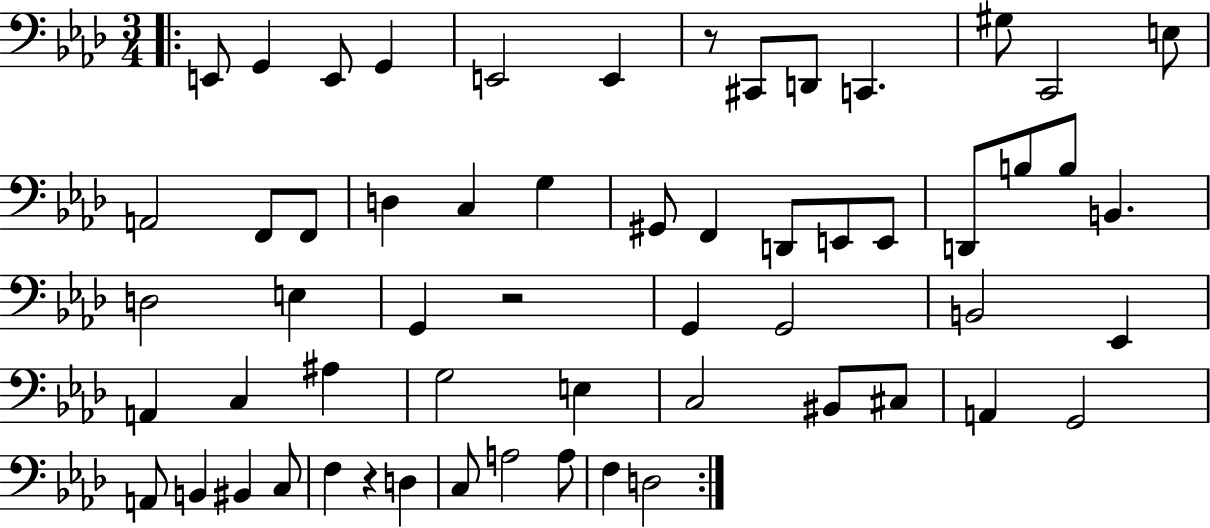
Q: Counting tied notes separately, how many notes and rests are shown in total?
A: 58